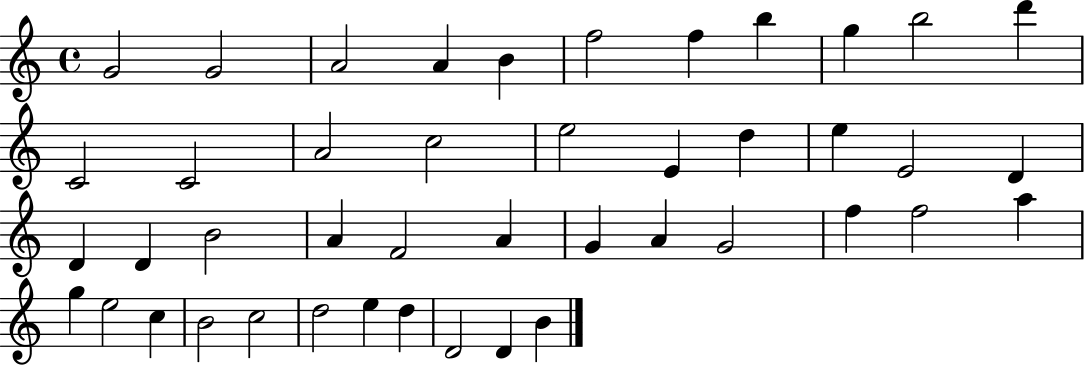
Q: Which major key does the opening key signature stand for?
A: C major